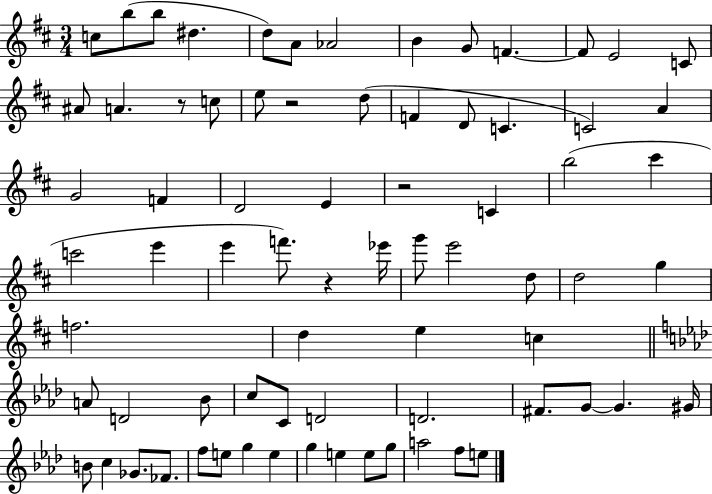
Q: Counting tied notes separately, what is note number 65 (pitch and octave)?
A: E5